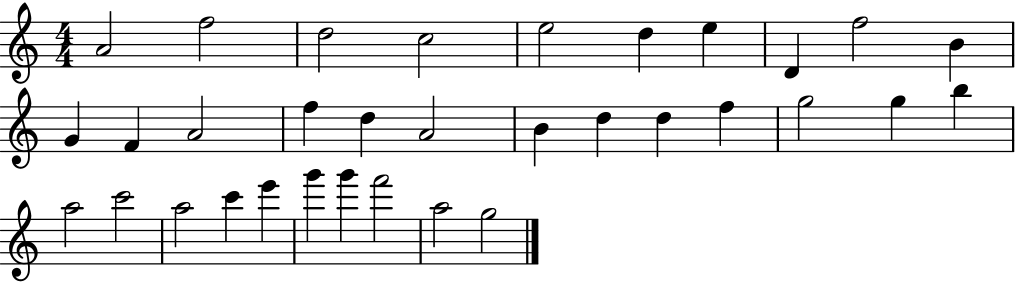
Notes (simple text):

A4/h F5/h D5/h C5/h E5/h D5/q E5/q D4/q F5/h B4/q G4/q F4/q A4/h F5/q D5/q A4/h B4/q D5/q D5/q F5/q G5/h G5/q B5/q A5/h C6/h A5/h C6/q E6/q G6/q G6/q F6/h A5/h G5/h